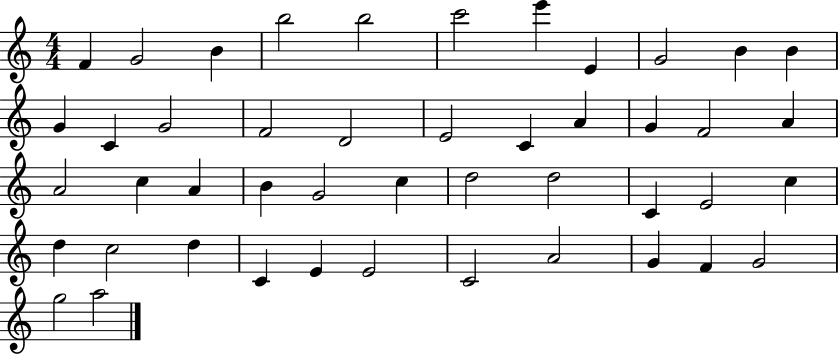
F4/q G4/h B4/q B5/h B5/h C6/h E6/q E4/q G4/h B4/q B4/q G4/q C4/q G4/h F4/h D4/h E4/h C4/q A4/q G4/q F4/h A4/q A4/h C5/q A4/q B4/q G4/h C5/q D5/h D5/h C4/q E4/h C5/q D5/q C5/h D5/q C4/q E4/q E4/h C4/h A4/h G4/q F4/q G4/h G5/h A5/h